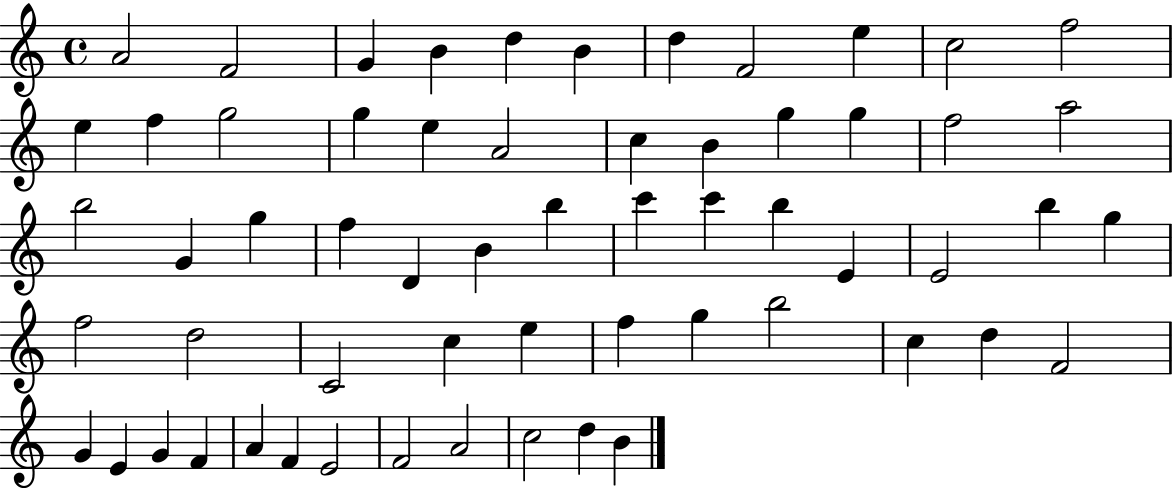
X:1
T:
M:C
L:1/8
K:C
A4 F4 | G2 B2 d2 B2 | d2 F4 e2 | c4 f4 |
e2 f2 g4 | g2 e2 A4 | c2 B2 g2 g2 | f4 a4 |
b4 G2 g2 | f2 D2 B2 b2 | c'2 c'2 b2 E2 | E4 b2 g2 |
f4 d4 | C4 c2 e2 | f2 g2 b4 | c2 d2 F4 |
G2 E2 G2 F2 | A2 F2 E4 | F4 A4 | c4 d2 B2 |]